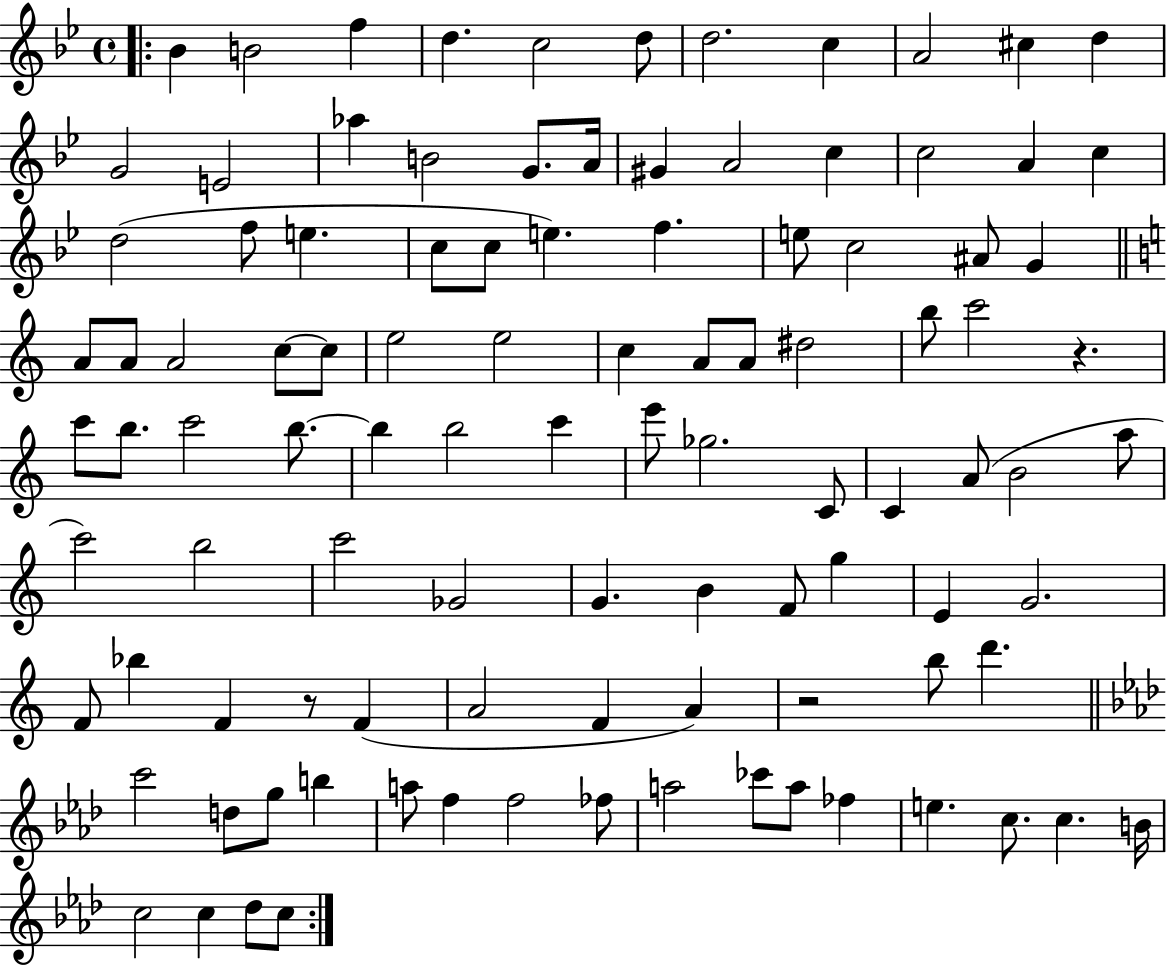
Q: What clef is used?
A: treble